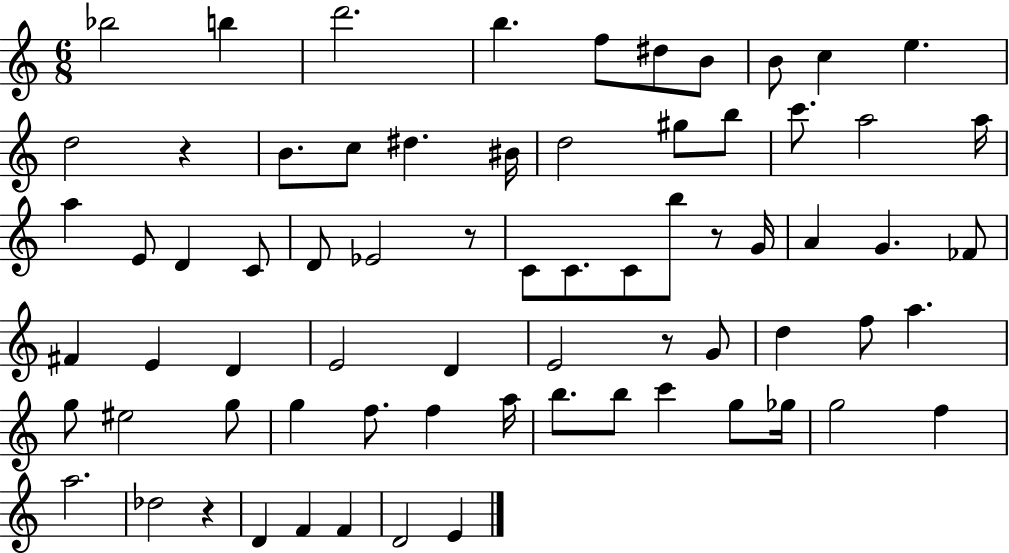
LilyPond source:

{
  \clef treble
  \numericTimeSignature
  \time 6/8
  \key c \major
  bes''2 b''4 | d'''2. | b''4. f''8 dis''8 b'8 | b'8 c''4 e''4. | \break d''2 r4 | b'8. c''8 dis''4. bis'16 | d''2 gis''8 b''8 | c'''8. a''2 a''16 | \break a''4 e'8 d'4 c'8 | d'8 ees'2 r8 | c'8 c'8. c'8 b''8 r8 g'16 | a'4 g'4. fes'8 | \break fis'4 e'4 d'4 | e'2 d'4 | e'2 r8 g'8 | d''4 f''8 a''4. | \break g''8 eis''2 g''8 | g''4 f''8. f''4 a''16 | b''8. b''8 c'''4 g''8 ges''16 | g''2 f''4 | \break a''2. | des''2 r4 | d'4 f'4 f'4 | d'2 e'4 | \break \bar "|."
}